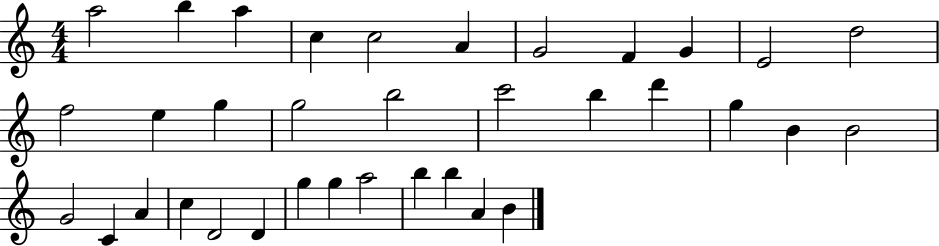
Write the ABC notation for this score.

X:1
T:
M:4/4
L:1/8
K:C
a4 b2 a2 | c2 c4 A2 | G4 F2 G2 | E4 d4 |
f4 e2 g2 | g4 b4 | c'4 b2 d'2 | g2 B2 B4 |
G4 C2 A2 | c2 D4 D2 | g2 g2 a4 | b2 b2 A2 B2 |]